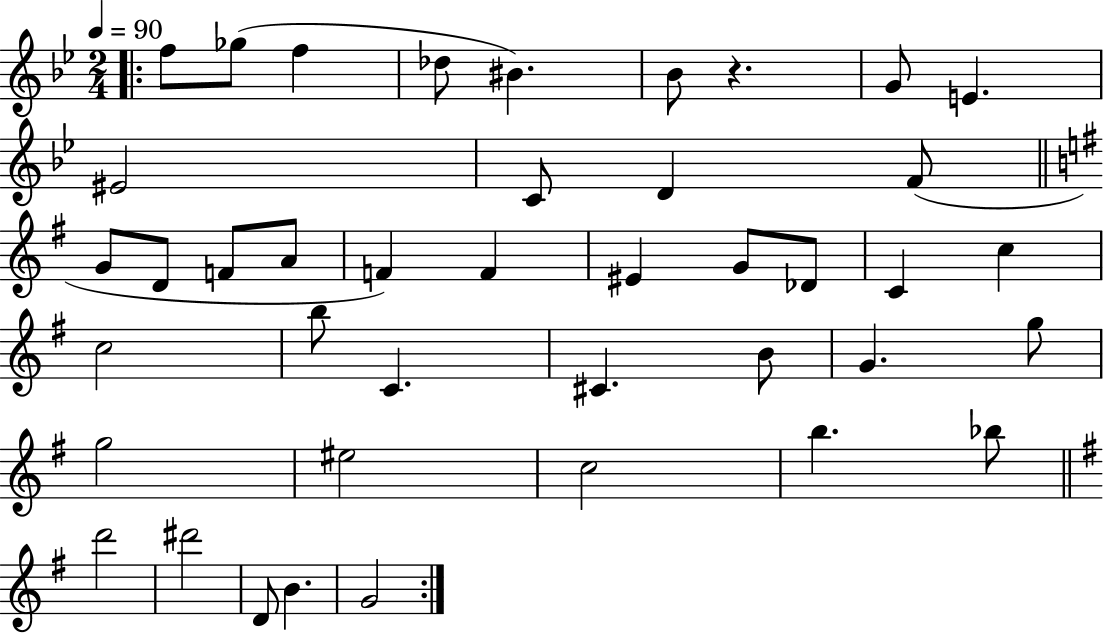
X:1
T:
M:2/4
L:1/8
Q:1/4=90
K:Bb
|: f (_g f2 | _d ^B3) | B z3 | G =E3 |
^E4 | C D2 (F ||
K:G
G D =F A | =F2) =F2 | ^E2 G _D | C2 c2 |
c4 | b C3 | ^C3 B | G3 g |
g4 | ^e4 | c4 | b3 _b ||
K:G
d'4 | ^d'4 | D B3 | G4 :|